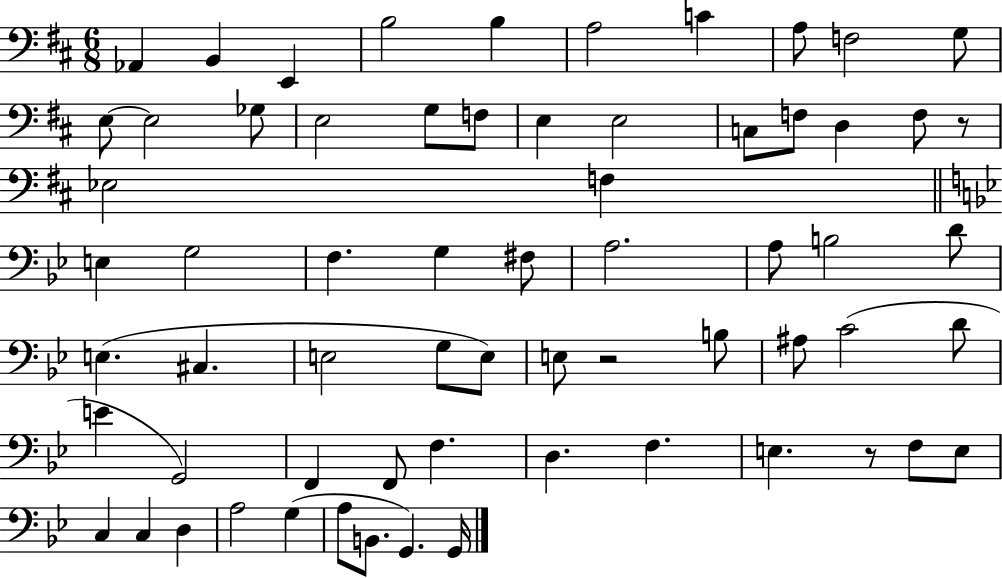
Ab2/q B2/q E2/q B3/h B3/q A3/h C4/q A3/e F3/h G3/e E3/e E3/h Gb3/e E3/h G3/e F3/e E3/q E3/h C3/e F3/e D3/q F3/e R/e Eb3/h F3/q E3/q G3/h F3/q. G3/q F#3/e A3/h. A3/e B3/h D4/e E3/q. C#3/q. E3/h G3/e E3/e E3/e R/h B3/e A#3/e C4/h D4/e E4/q G2/h F2/q F2/e F3/q. D3/q. F3/q. E3/q. R/e F3/e E3/e C3/q C3/q D3/q A3/h G3/q A3/e B2/e. G2/q. G2/s